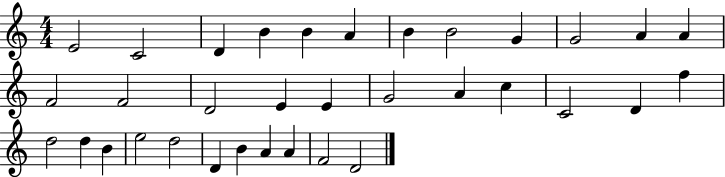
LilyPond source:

{
  \clef treble
  \numericTimeSignature
  \time 4/4
  \key c \major
  e'2 c'2 | d'4 b'4 b'4 a'4 | b'4 b'2 g'4 | g'2 a'4 a'4 | \break f'2 f'2 | d'2 e'4 e'4 | g'2 a'4 c''4 | c'2 d'4 f''4 | \break d''2 d''4 b'4 | e''2 d''2 | d'4 b'4 a'4 a'4 | f'2 d'2 | \break \bar "|."
}